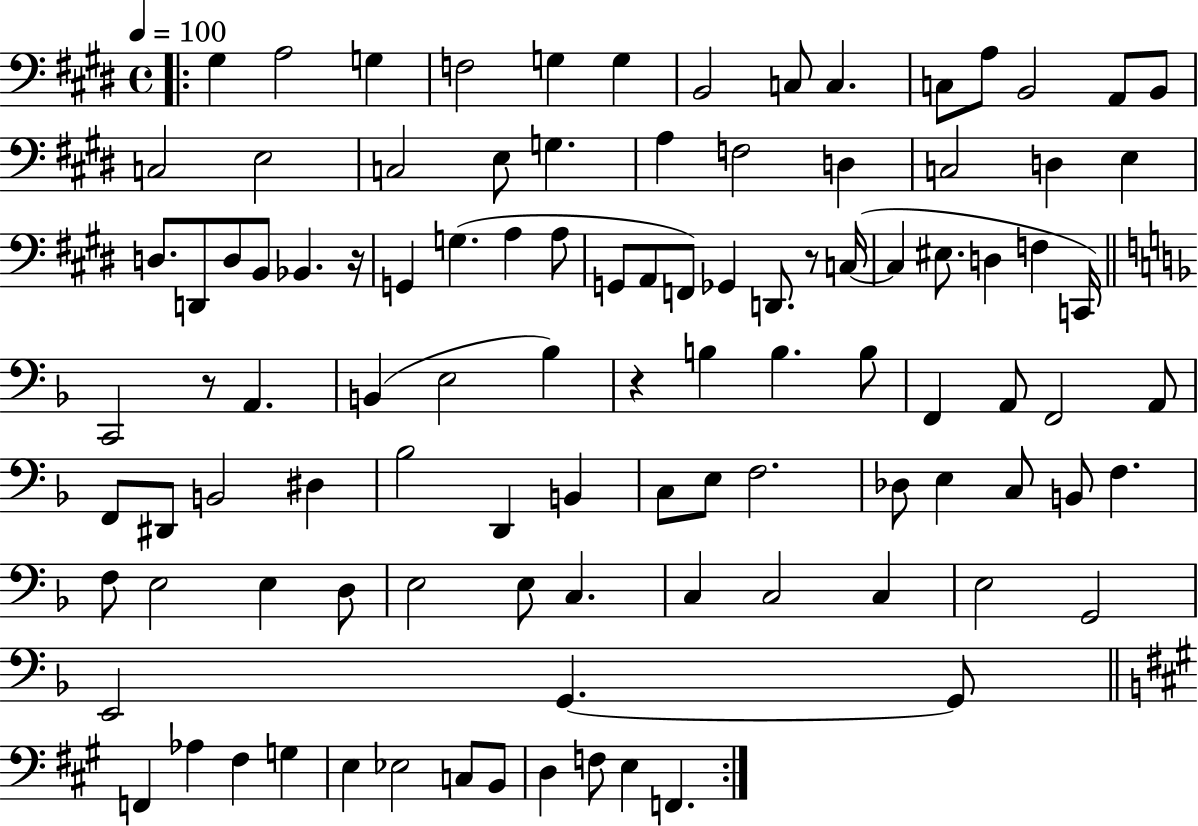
{
  \clef bass
  \time 4/4
  \defaultTimeSignature
  \key e \major
  \tempo 4 = 100
  \repeat volta 2 { \bar ".|:" gis4 a2 g4 | f2 g4 g4 | b,2 c8 c4. | c8 a8 b,2 a,8 b,8 | \break c2 e2 | c2 e8 g4. | a4 f2 d4 | c2 d4 e4 | \break d8. d,8 d8 b,8 bes,4. r16 | g,4 g4.( a4 a8 | g,8 a,8 f,8) ges,4 d,8. r8 c16~( | c4 eis8. d4 f4 c,16) | \break \bar "||" \break \key f \major c,2 r8 a,4. | b,4( e2 bes4) | r4 b4 b4. b8 | f,4 a,8 f,2 a,8 | \break f,8 dis,8 b,2 dis4 | bes2 d,4 b,4 | c8 e8 f2. | des8 e4 c8 b,8 f4. | \break f8 e2 e4 d8 | e2 e8 c4. | c4 c2 c4 | e2 g,2 | \break e,2 g,4.~ g,8 | \bar "||" \break \key a \major f,4 aes4 fis4 g4 | e4 ees2 c8 b,8 | d4 f8 e4 f,4. | }
}